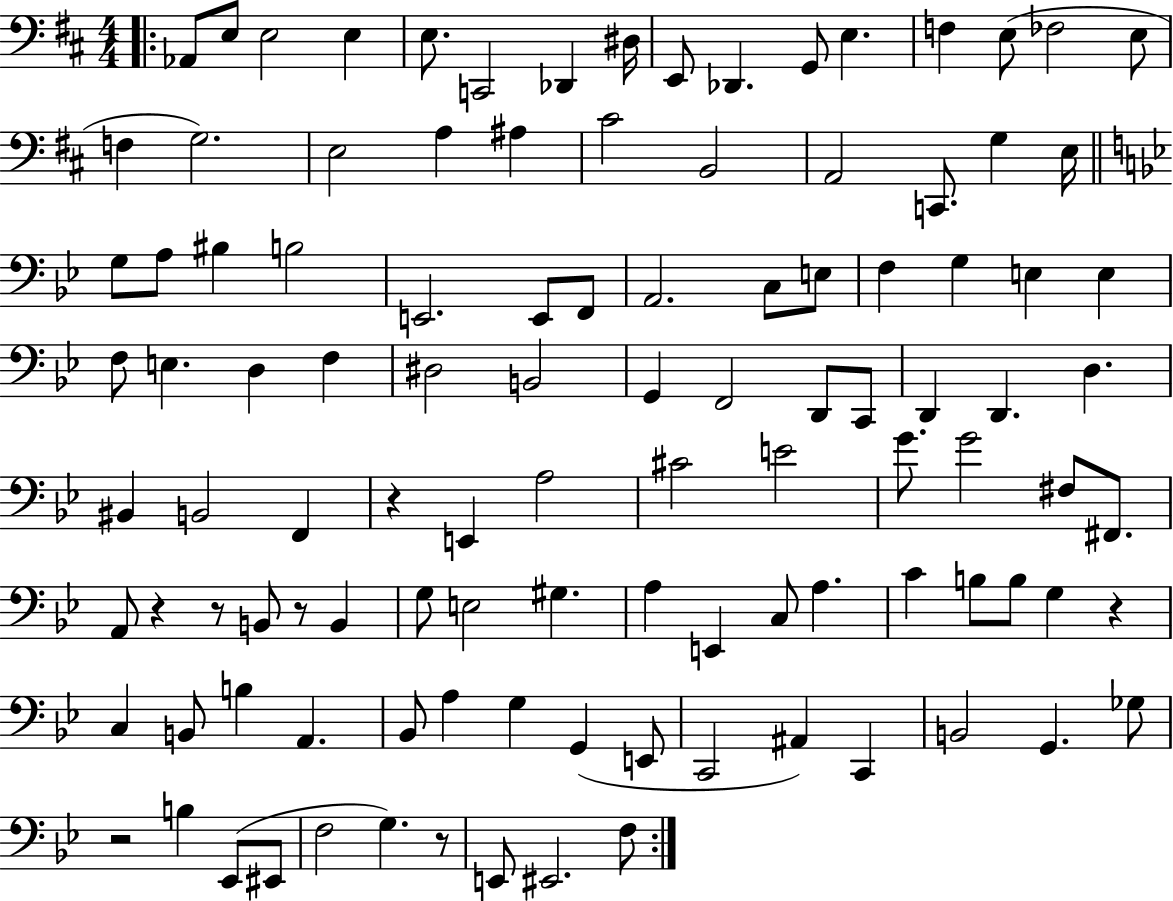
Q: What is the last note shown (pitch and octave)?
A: F3